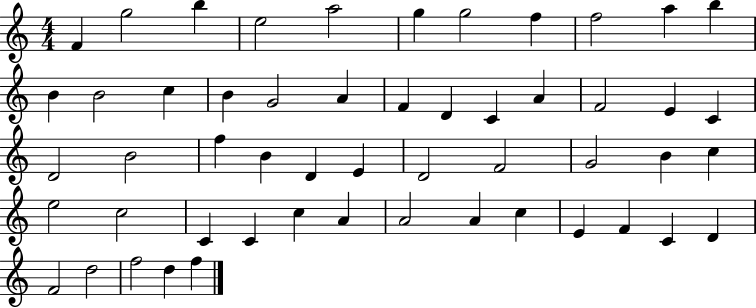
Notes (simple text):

F4/q G5/h B5/q E5/h A5/h G5/q G5/h F5/q F5/h A5/q B5/q B4/q B4/h C5/q B4/q G4/h A4/q F4/q D4/q C4/q A4/q F4/h E4/q C4/q D4/h B4/h F5/q B4/q D4/q E4/q D4/h F4/h G4/h B4/q C5/q E5/h C5/h C4/q C4/q C5/q A4/q A4/h A4/q C5/q E4/q F4/q C4/q D4/q F4/h D5/h F5/h D5/q F5/q